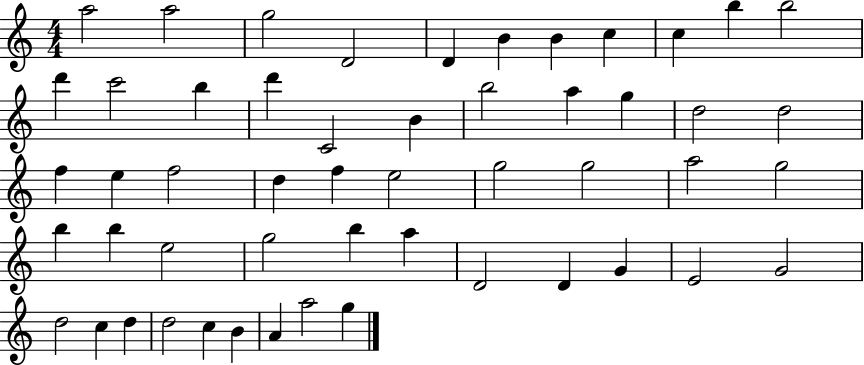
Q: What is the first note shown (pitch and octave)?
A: A5